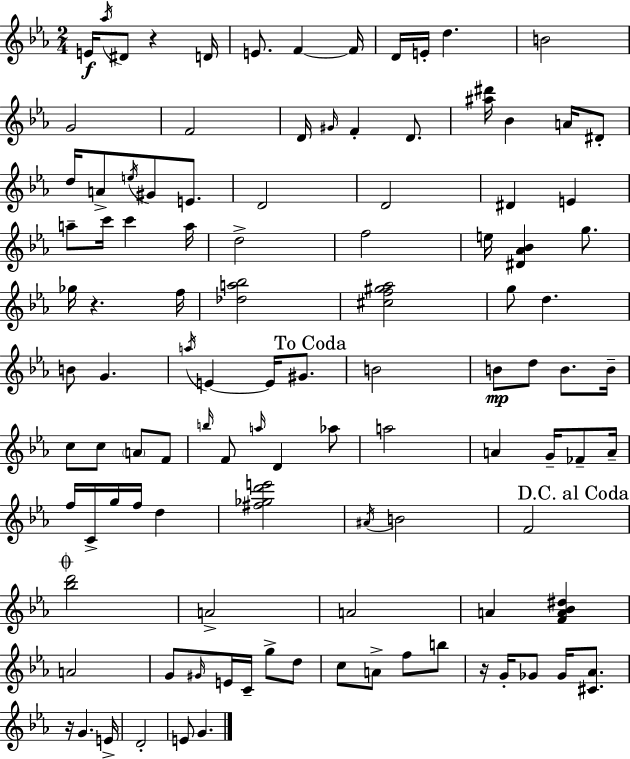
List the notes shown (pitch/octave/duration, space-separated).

E4/s {Ab5/s} D#4/e R/q D4/s E4/e. F4/q F4/s D4/s E4/s D5/q. B4/h G4/h F4/h D4/s {G#4/s} F4/q D4/e. [A#5,D#6]/s Bb4/q A4/s D#4/e D5/s A4/e {E5/s} G#4/e E4/e. D4/h D4/h D#4/q E4/q A5/e C6/s C6/q A5/s D5/h F5/h E5/s [D#4,Ab4,Bb4]/q G5/e. Gb5/s R/q. F5/s [Db5,A5,Bb5]/h [C#5,F5,G#5,Ab5]/h G5/e D5/q. B4/e G4/q. {A5/s} E4/q E4/s G#4/e. B4/h B4/e D5/e B4/e. B4/s C5/e C5/e A4/e F4/e {B5/s} F4/e {A5/s} D4/q Ab5/e A5/h A4/q G4/s Fb4/e A4/s F5/s C4/s G5/s F5/s D5/q [F#5,Gb5,D6,E6]/h {A#4/s} B4/h F4/h [Bb5,D6]/h A4/h A4/h A4/q [F4,A4,Bb4,D#5]/q A4/h G4/e {G#4/s} E4/s C4/s G5/e D5/e C5/e A4/e F5/e B5/e R/s G4/s Gb4/e Gb4/s [C#4,Ab4]/e. R/s G4/q. E4/s D4/h E4/e G4/q.